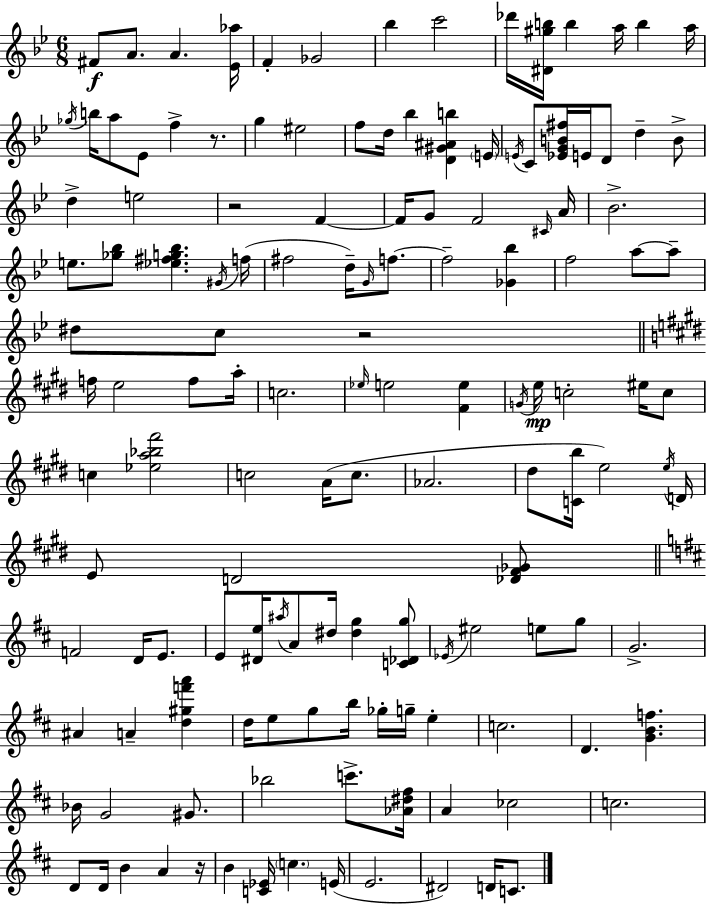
{
  \clef treble
  \numericTimeSignature
  \time 6/8
  \key bes \major
  fis'8\f a'8. a'4. <ees' aes''>16 | f'4-. ges'2 | bes''4 c'''2 | des'''16 <dis' gis'' b''>16 b''4 a''16 b''4 a''16 | \break \acciaccatura { ges''16 } b''16 a''8 ees'8 f''4-> r8. | g''4 eis''2 | f''8 d''16 bes''4 <d' gis' ais' b''>4 \parenthesize e'16 | \acciaccatura { e'16 } c'8 <ees' g' b' fis''>16 e'16 d'8 d''4-- b'8-> | \break d''4-> e''2 | r2 f'4~ | f'16 g'8 f'2 \grace { cis'16 } a'16 | bes'2.-> | \break e''8. <ges'' bes''>8 <ees'' fis'' g'' bes''>4. \acciaccatura { gis'16 } f''16( | fis''2 d''16--) \grace { g'16 } f''8.~ | f''2-- <ges' bes''>4 | f''2 a''8~ a''8-- | \break dis''8 c''8 r2 | \bar "||" \break \key e \major f''16 e''2 f''8 a''16-. | c''2. | \grace { ees''16 } e''2 <fis' e''>4 | \acciaccatura { g'16 }\mp e''16 c''2-. eis''16 c''8 | \break c''4 <ees'' a'' bes'' fis'''>2 | c''2 a'16( c''8. | aes'2. | dis''8 <c' b''>16 e''2) \acciaccatura { e''16 } d'16 | \break e'8 d'2 <des' fis' ges'>8 | \bar "||" \break \key d \major f'2 d'16 e'8. | e'8 <dis' e''>16 \acciaccatura { ais''16 } a'8 dis''16 <dis'' g''>4 <c' des' g''>8 | \acciaccatura { ees'16 } eis''2 e''8 g''8 | g'2.-> | \break ais'4 a'4-- <d'' gis'' f''' a'''>4 | d''16 e''8 g''8 b''16 ges''16-. g''16-- e''4-. | c''2. | d'4. <g' b' f''>4. | \break bes'16 g'2 gis'8. | bes''2 c'''8.-> <aes' dis'' fis''>16 | a'4 ces''2 | c''2. | \break d'8 d'16 b'4 a'4 r16 | b'4 <c' ees'>16 \parenthesize c''4. e'16( | e'2. | dis'2) d'16 c'8. | \break \bar "|."
}